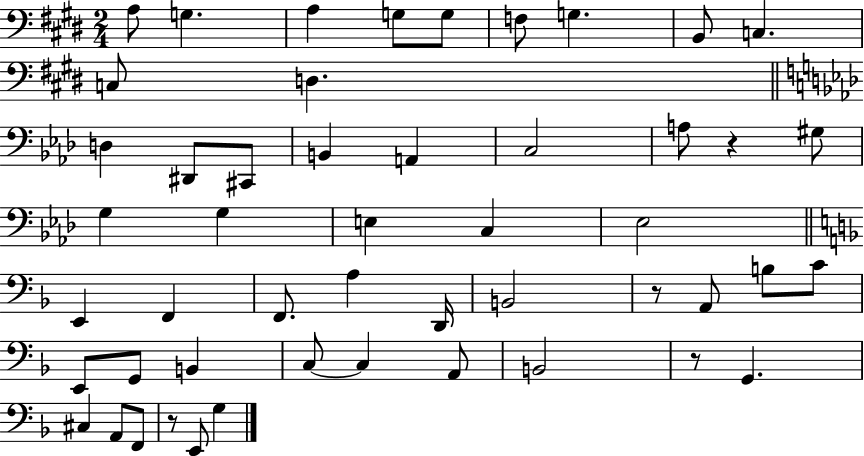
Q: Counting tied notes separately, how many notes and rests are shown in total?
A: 50